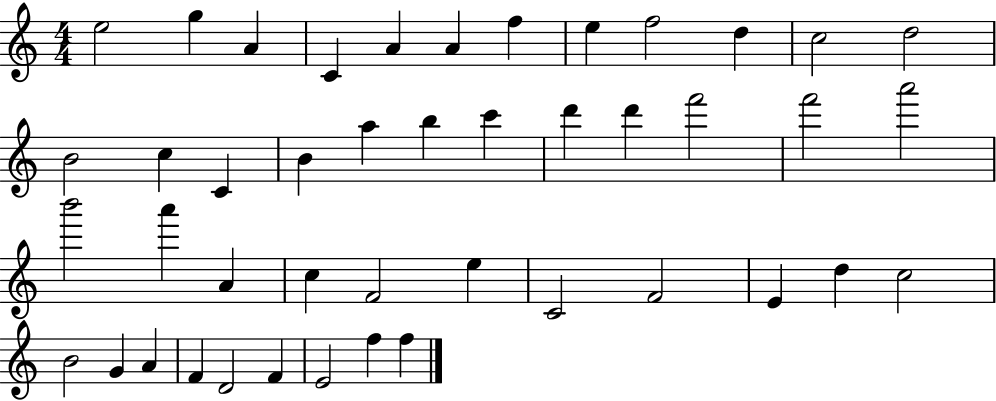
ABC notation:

X:1
T:
M:4/4
L:1/8
K:C
e4 g2 A2 | C2 A2 A2 f2 | e2 f4 d2 | c4 d4 |
B4 c2 C2 | B2 a2 b2 c'2 | d'2 d'2 f'4 | f'4 a'4 |
b'4 a'2 A2 | c2 F4 e2 | C4 F4 | E2 d2 c4 |
B4 G2 A2 | F2 D4 F2 | E4 f2 f2 |]